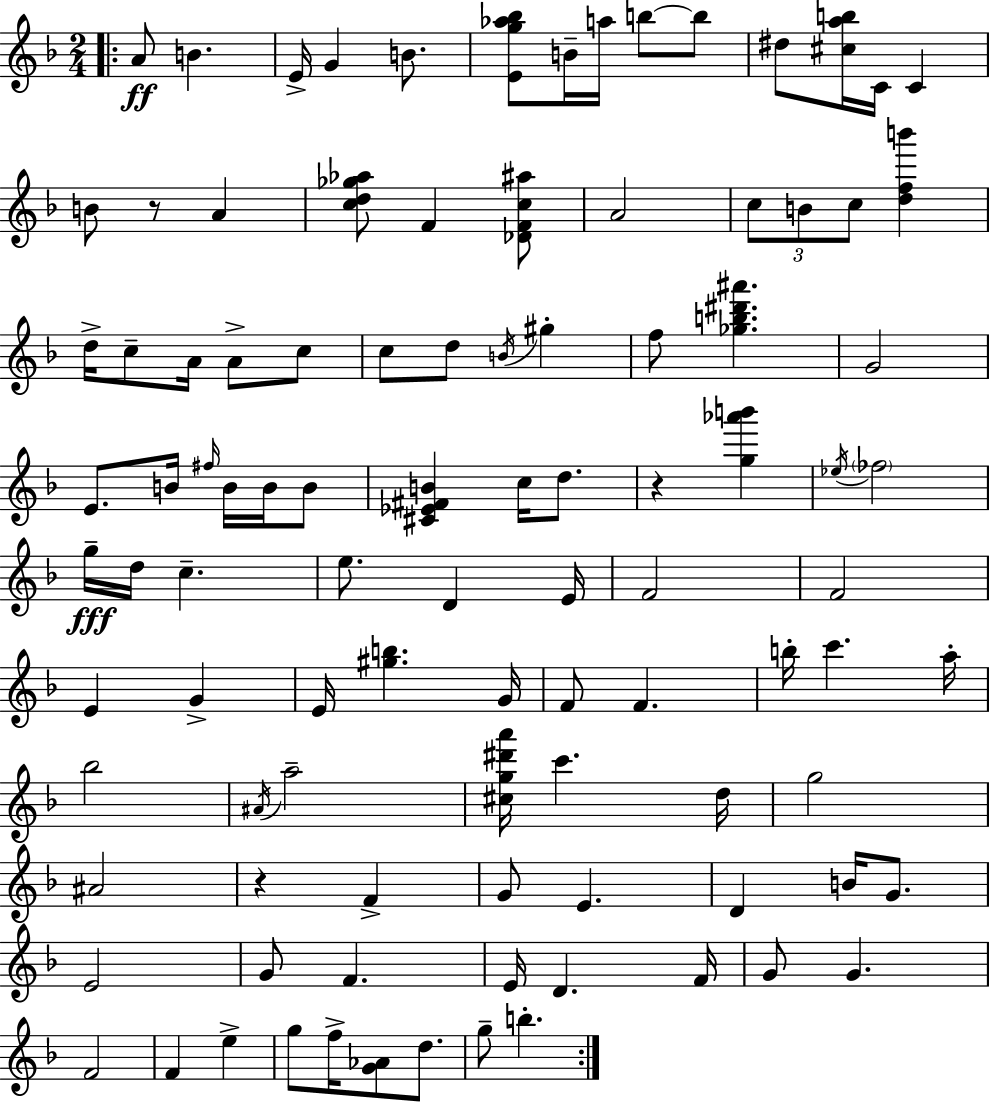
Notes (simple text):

A4/e B4/q. E4/s G4/q B4/e. [E4,G5,Ab5,Bb5]/e B4/s A5/s B5/e B5/e D#5/e [C#5,A5,B5]/s C4/s C4/q B4/e R/e A4/q [C5,D5,Gb5,Ab5]/e F4/q [Db4,F4,C5,A#5]/e A4/h 3(C5/e B4/e C5/e) [D5,F5,B6]/q D5/s C5/e A4/s A4/e C5/e C5/e D5/e {B4/s} G#5/q F5/e [Gb5,B5,D#6,A#6]/q. G4/h E4/e. B4/s {F#5/s} B4/s B4/s B4/e [C#4,Eb4,F#4,B4]/q C5/s D5/e. R/q [G5,Ab6,B6]/q {Eb5/s} Fb5/h G5/s D5/s C5/q. E5/e. D4/q E4/s F4/h F4/h E4/q G4/q E4/s [G#5,B5]/q. G4/s F4/e F4/q. B5/s C6/q. A5/s Bb5/h {A#4/s} A5/h [C#5,G5,D#6,A6]/s C6/q. D5/s G5/h A#4/h R/q F4/q G4/e E4/q. D4/q B4/s G4/e. E4/h G4/e F4/q. E4/s D4/q. F4/s G4/e G4/q. F4/h F4/q E5/q G5/e F5/s [G4,Ab4]/e D5/e. G5/e B5/q.